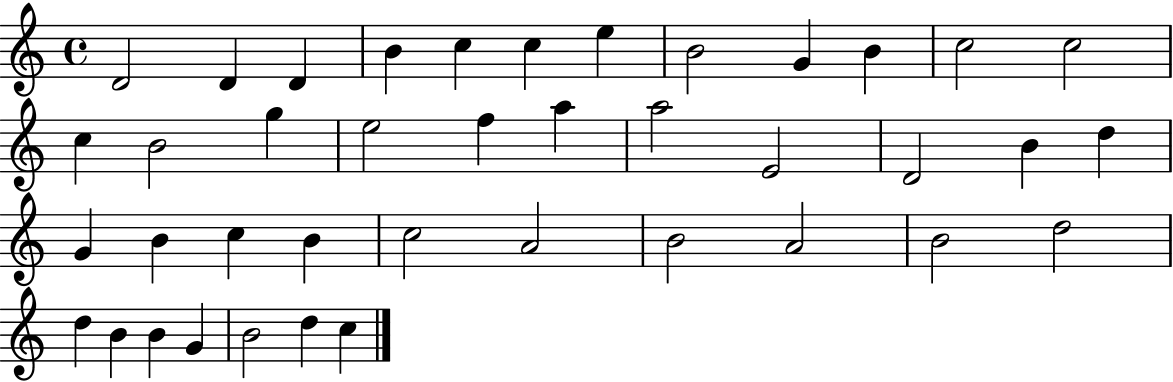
D4/h D4/q D4/q B4/q C5/q C5/q E5/q B4/h G4/q B4/q C5/h C5/h C5/q B4/h G5/q E5/h F5/q A5/q A5/h E4/h D4/h B4/q D5/q G4/q B4/q C5/q B4/q C5/h A4/h B4/h A4/h B4/h D5/h D5/q B4/q B4/q G4/q B4/h D5/q C5/q